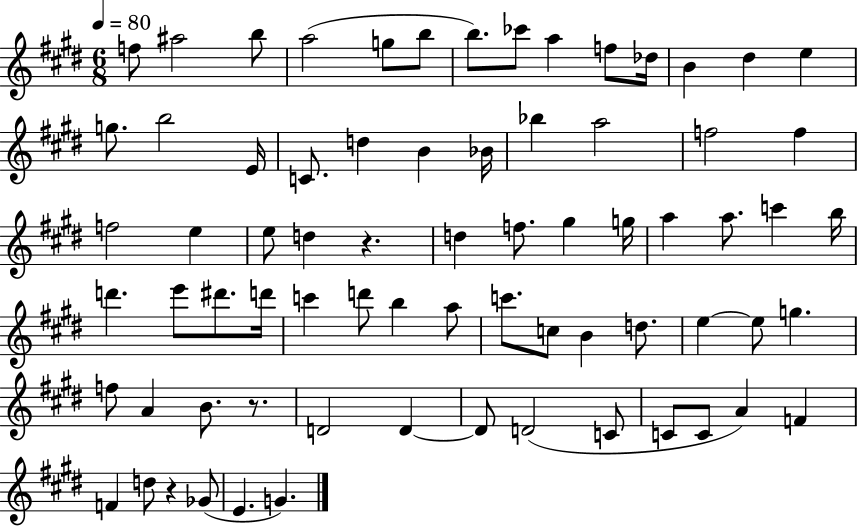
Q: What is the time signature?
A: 6/8